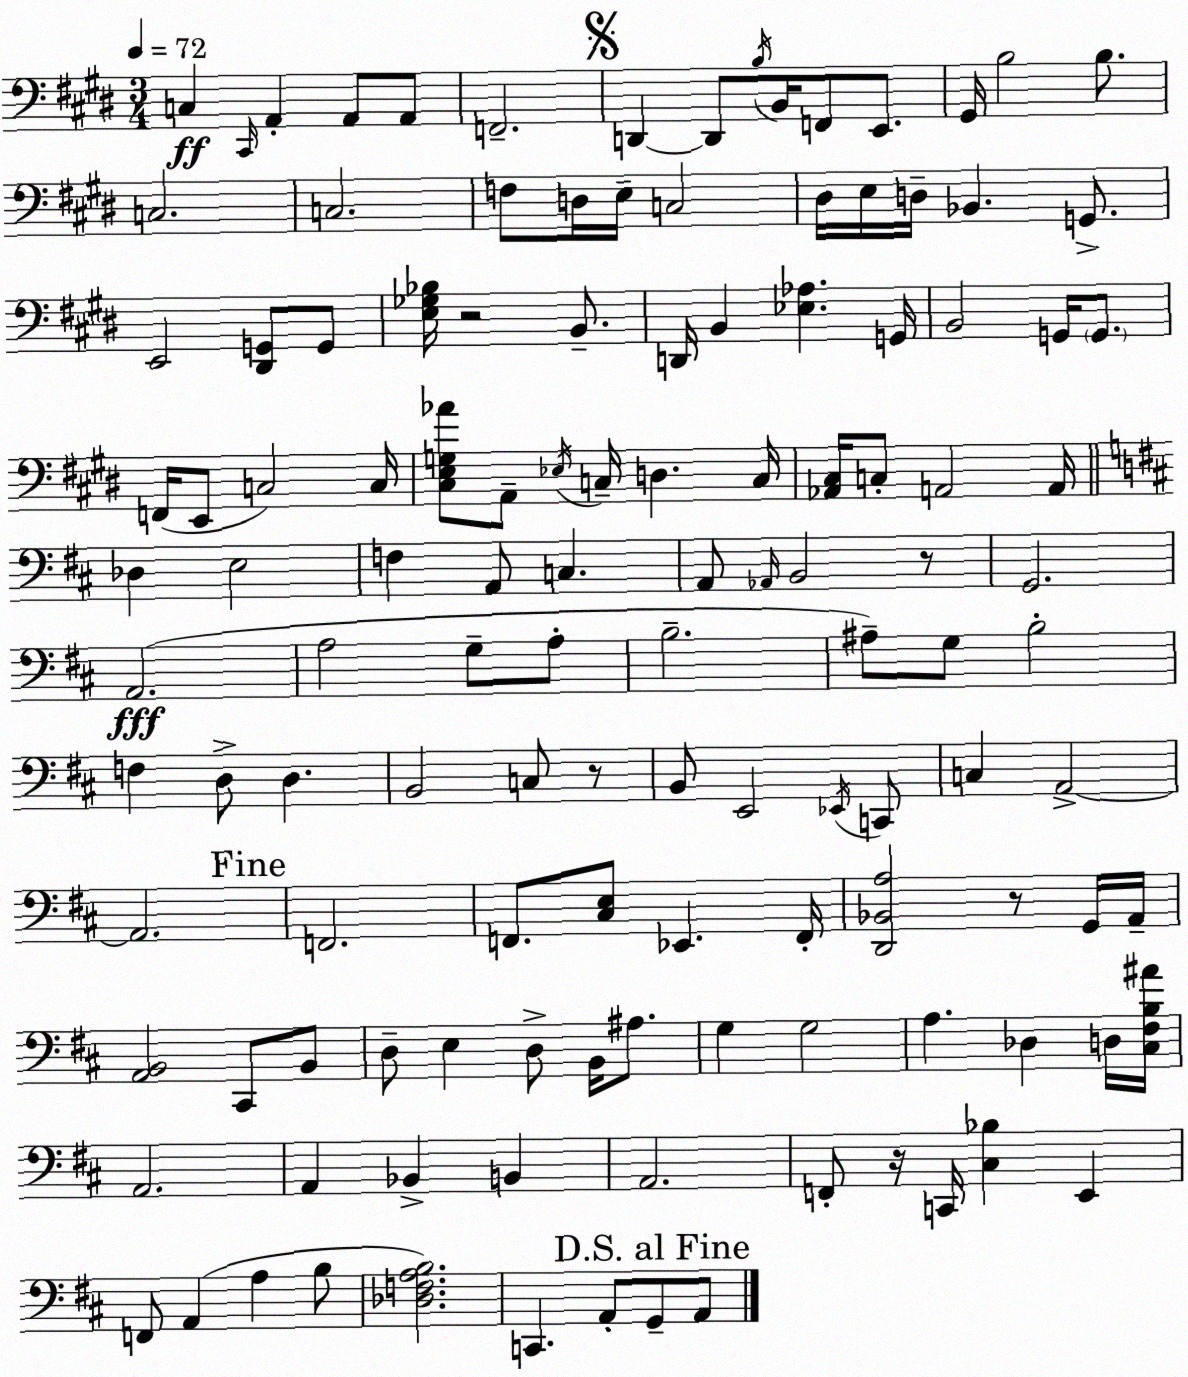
X:1
T:
M:3/4
L:1/8
Q:1/4=72
K:E clef=bass
!ff!=C,2 {^C,,/2} .A,,2 A,, A,, | !tenuto!=F,,6 !segno!| =D,,2- =D,, {/B,/2} B,,/2 =F,, E,,3/2 | G,,/2 B,4 B,3/2 |
=C,6 | =C,6 | =F, =D,/2 !tenuto!E,/2 =C,4 | D,/2 E,/2 !tenuto!=D,/2 _B,,3 !accent!=G,,3/2 |
E,,4 [D,,=G,,] =G,, | [E,_G,_B,]/2 z4 !tenuto!=B,,3/2 | =D,,/2 B,,2 [_E,_A,]3 =G,,/2 | B,,4 =G,,/2 =G,,3/2 |
(=F,,/2 E,, =C,4) =C,/2 | [C,E,=G,_A] !tenuto!=A,, {/_E,/2} !tenuto!=C,/2 =D,3 =C,/2 | [_A,,C,]/2 .=C, =A,,4 =A,,/2 ||
K:D clef=bass
_D,2 E,4 | =F,2 A,, =C,3 | A,, {_A,,/2} B,,4 z | G,,6 |
(!fff!A,,6 | A,4 !tenuto!G, .A, | !tenuto!B,6 | !tenuto!^A,) G, .B,4 |
=F,2 !accent!D, D,3 | B,,4 =C, z | B,, E,,4 {/_E,,/2} =C,, | =C,2 !accent!A,,4- |
A,,6 "^Fine"| =F,,6 | =F,,3/2 [C,E,] _E,,3 .=F,,/2 | [D,,_B,,A,]4 z G,,/2 !tenuto!A,,/2 |
[A,,B,,]4 C,, B,, | !tenuto!D, E,2 !accent!D, B,,/2 ^A,3/2 | G,2 G,4 | A,3 _D,2 =D,/2 [C,F,B,^A]/2 |
A,,6 | A,,2 !accent!_B,,2 =B,,2 | A,,6 | .=F,, z/2 =C,,/2 [^C,_B,]2 E,,2 |
=F,, (A,,2 A,2 B, | [_D,=F,A,B,]6) | =C,,3 .A,, !tenuto!G,, A,, "^D.S. al Fine"|]